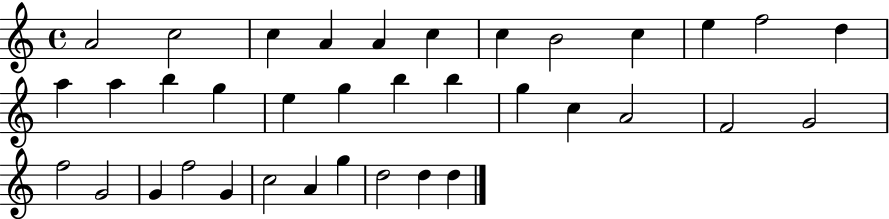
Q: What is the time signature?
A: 4/4